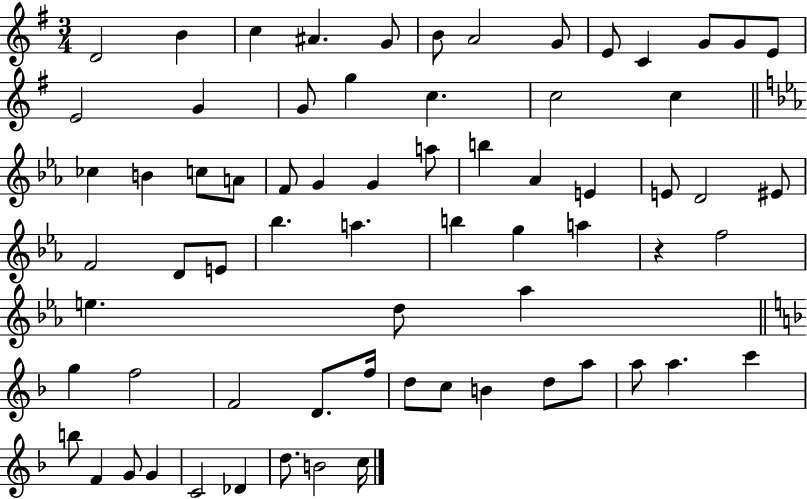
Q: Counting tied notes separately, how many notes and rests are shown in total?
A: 69